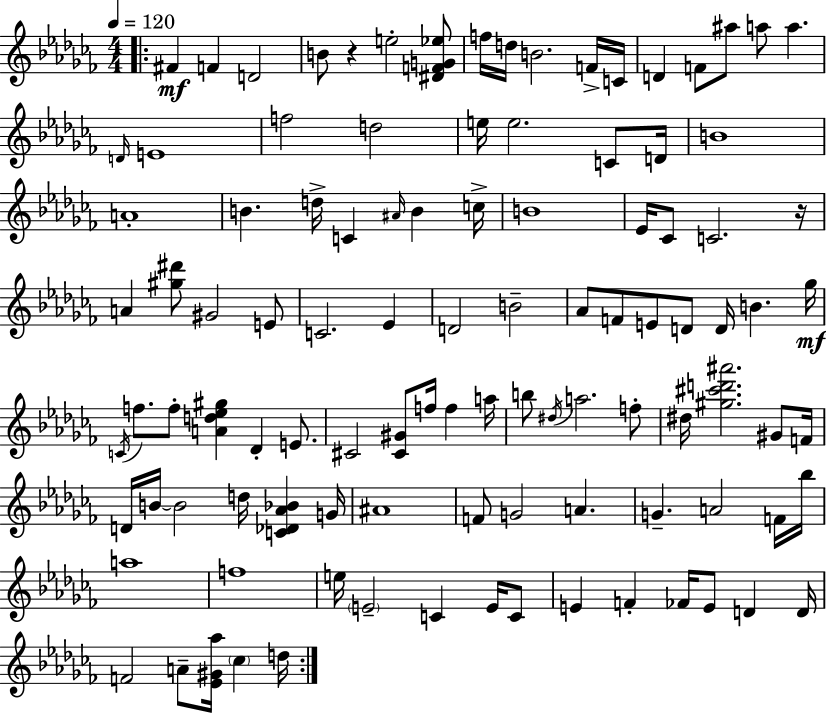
{
  \clef treble
  \numericTimeSignature
  \time 4/4
  \key aes \minor
  \tempo 4 = 120
  \repeat volta 2 { \bar ".|:" fis'4\mf f'4 d'2 | b'8 r4 e''2-. <dis' f' g' ees''>8 | f''16 d''16 b'2. f'16-> c'16 | d'4 f'8 ais''8 a''8 a''4. | \break \grace { d'16 } e'1 | f''2 d''2 | e''16 e''2. c'8 d'16 | b'1 | \break a'1-. | b'4. d''16-> c'4 \grace { ais'16 } b'4 c''16-> | b'1 | ees'16 ces'8 c'2. r16 | \break a'4 <gis'' dis'''>8 gis'2 e'8 | c'2. ees'4 | d'2 b'2-- | aes'8 f'8 e'8 d'8 d'16 b'4. ges''16\mf | \break \acciaccatura { c'16 } f''8. f''8-. <a' d'' ees'' gis''>4 des'4-. e'8. | cis'2 <cis' gis'>8 f''16 f''4 a''16 | b''8 \acciaccatura { dis''16 } a''2. f''8-. | dis''16 <gis'' cis''' d''' ais'''>2. gis'8 f'16 | \break d'16 b'16~ b'2 d''16 <c' des' aes' bes'>4 g'16 | ais'1 | f'8 g'2 a'4. | g'4.-- a'2 f'16 bes''16 | \break a''1 | f''1 | e''16 \parenthesize e'2-- c'4 e'16 c'8 | e'4 f'4-. fes'16 e'8 d'4 d'16 | \break f'2 a'8-- <ees' gis' aes''>16 \parenthesize ces''4 d''16 | }
}